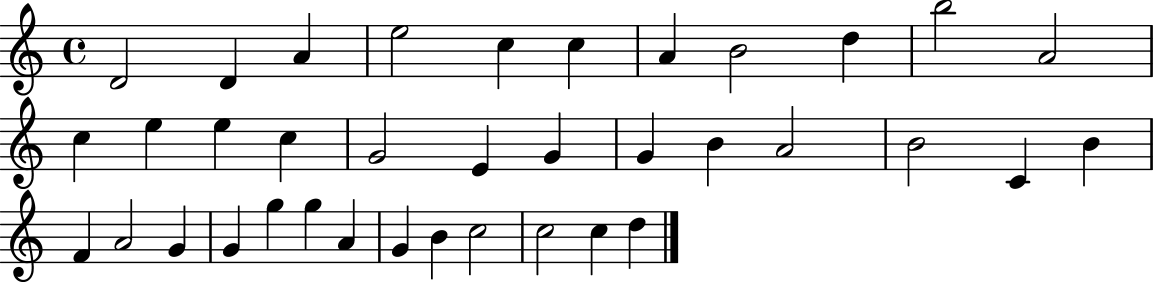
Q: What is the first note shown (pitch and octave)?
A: D4